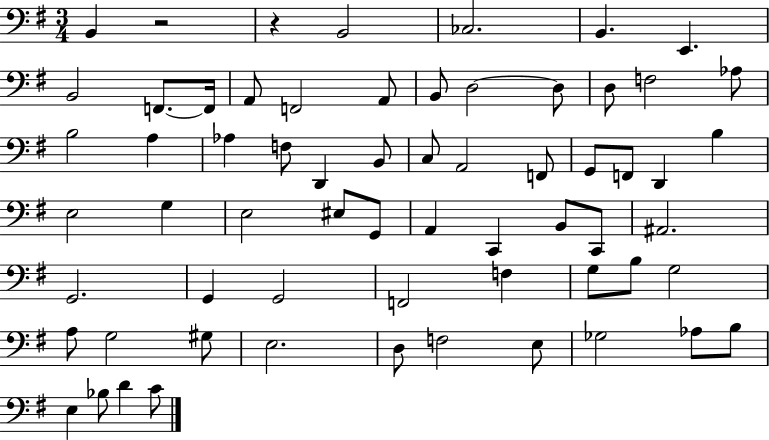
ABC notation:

X:1
T:
M:3/4
L:1/8
K:G clef=bass
B,,2 z4 | z2 B,,4 | _C,6 | B,,3 E,,3 |
B,,4 =F,,3/2- =F,,/2 | A,, =F,,4 A,, | B,, D,4- D, | D, =F,4 _A, |
B,4 A,2 | _A,2 =F, D,,2 B,, | C, A,,4 =F,, | G,, =F,, D,,2 B,2 |
E,4 G,2 | E,4 ^E, G,, | A,,2 C,,2 B,, C,, | ^A,,6 |
G,,6 | G,,2 G,,4 | =F,,4 =F,2 | G, B, G,4 |
A, G,4 ^G, | E,6 | D, =F,4 E, | _G,4 _A, B, |
E,2 _B, D2 C |]